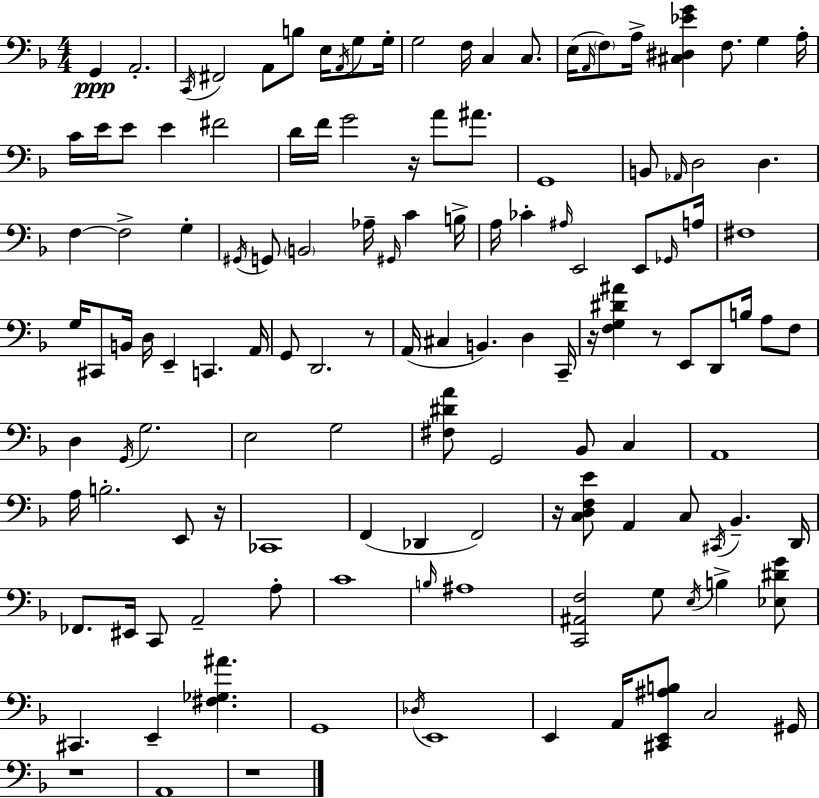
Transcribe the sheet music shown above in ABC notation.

X:1
T:
M:4/4
L:1/8
K:Dm clef=bass
!ppp!G,,2 .A,,6 | {/C,,/2} ^F,,4 A,, =B, E,/2 {/A,,/2} G, .G,/2 | G,4 F,/2 C,2 C,3/2 | (E,/2 {A,,/2} F,) !accent!A,/2 [^C,^D,_EG]2 F,3/2 G,2 .A,/2 |
C/2 E/2 E E2 ^F4 | D/2 F/2 G4 z/2 A ^A3/2 | G,,8 | =B,, {_A,,/2} D,4 D,3 |
F,2- !accent!F,4 .G,2 | {/^G,,/2} =G,, =B,,4 !tenuto!_A,/2 {^G,,/2} C2 !accent!=B,/2 | A,/2 ._C2 {^A,/2} E,,4 E,, {_G,,/2} =A,/2 | ^F,8 |
G,/2 ^C,, =B,,/2 D,/2 !tenuto!E,,2 =C,,3 A,,/2 | G,, D,,6 z | (A,,/2 ^C,2 =B,,3) D,2 !tenuto!=C,,/2 | z/2 [F,G,^D^A]2 z E,, =D,, =B,/2 =A, F, |
D,2 {/G,,/2} G,6 | E,4 G,4 | [^F,^DA] G,,4 B,, C,2 | A,,8 |
A,/2 .=B,6 E,, z/2 | _C,,8 | (F,,2 _D,,2 F,,4) | z/2 [C,D,F,E] A,,2 C, {/^C,,/2} !tenuto!B,,3 D,,/2 |
_F,,3/2 ^E,,/2 C,, !tenuto!A,,4 .A, | C8 | {=B,/2} ^A,8 | [C,,^A,,F,]4 G, {/E,/2} !accent!=B,2 [_E,^DG] |
^C,,3 !tenuto!E,,2 [^F,_G,^A]3 | G,,8 | {/_D,/2} E,,8 | E,,2 A,,/2 [^C,,E,,^A,=B,] =C,4 ^G,,/2 |
z8 | A,,8 | z8 |]